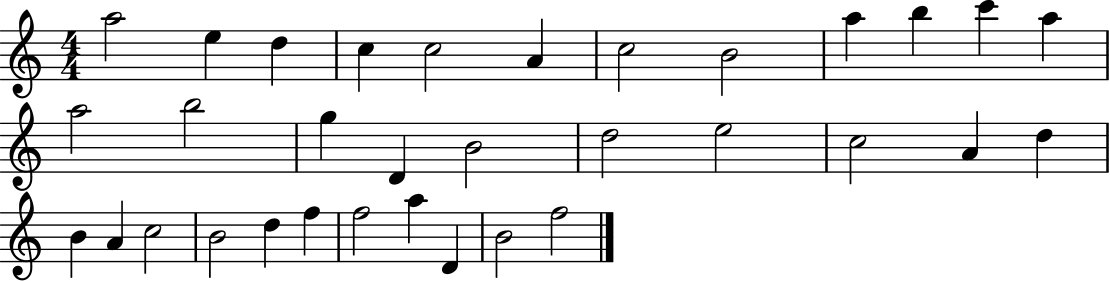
{
  \clef treble
  \numericTimeSignature
  \time 4/4
  \key c \major
  a''2 e''4 d''4 | c''4 c''2 a'4 | c''2 b'2 | a''4 b''4 c'''4 a''4 | \break a''2 b''2 | g''4 d'4 b'2 | d''2 e''2 | c''2 a'4 d''4 | \break b'4 a'4 c''2 | b'2 d''4 f''4 | f''2 a''4 d'4 | b'2 f''2 | \break \bar "|."
}